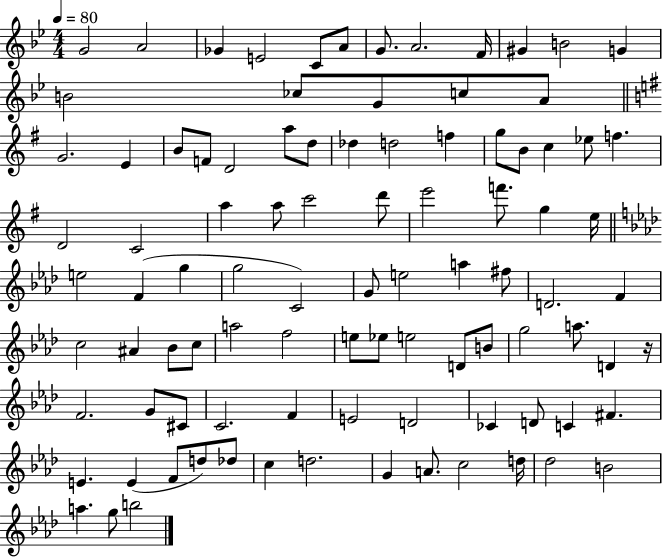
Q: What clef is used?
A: treble